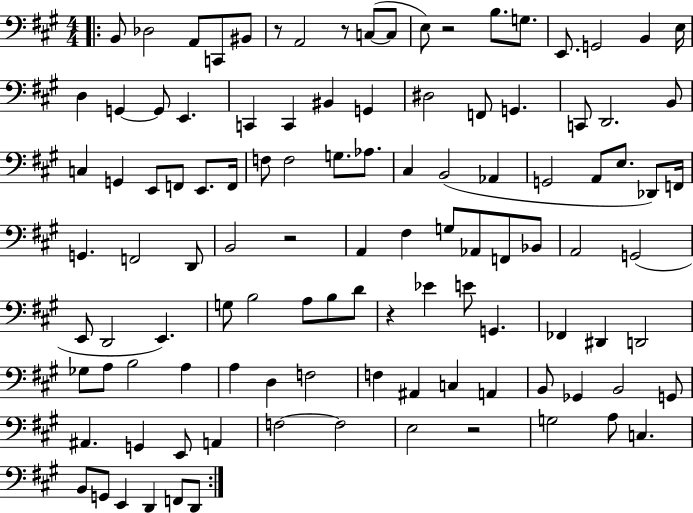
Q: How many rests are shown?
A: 6